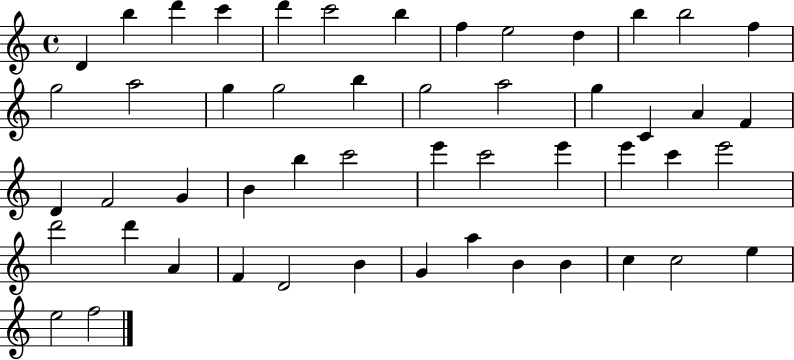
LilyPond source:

{
  \clef treble
  \time 4/4
  \defaultTimeSignature
  \key c \major
  d'4 b''4 d'''4 c'''4 | d'''4 c'''2 b''4 | f''4 e''2 d''4 | b''4 b''2 f''4 | \break g''2 a''2 | g''4 g''2 b''4 | g''2 a''2 | g''4 c'4 a'4 f'4 | \break d'4 f'2 g'4 | b'4 b''4 c'''2 | e'''4 c'''2 e'''4 | e'''4 c'''4 e'''2 | \break d'''2 d'''4 a'4 | f'4 d'2 b'4 | g'4 a''4 b'4 b'4 | c''4 c''2 e''4 | \break e''2 f''2 | \bar "|."
}